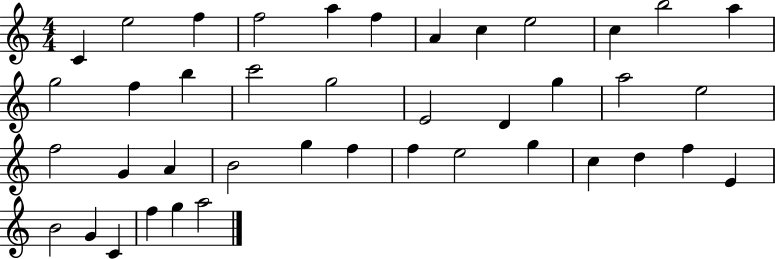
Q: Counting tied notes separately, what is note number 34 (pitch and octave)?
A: F5